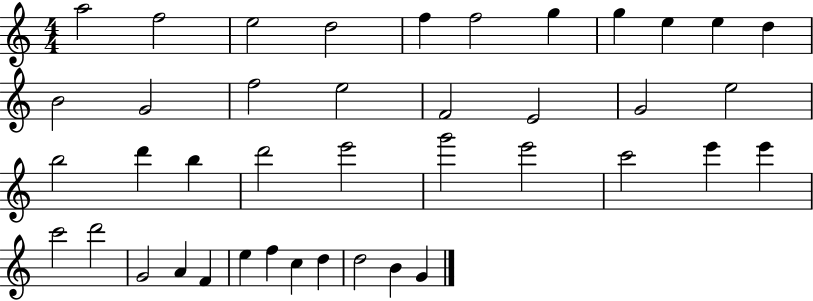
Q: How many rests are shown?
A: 0